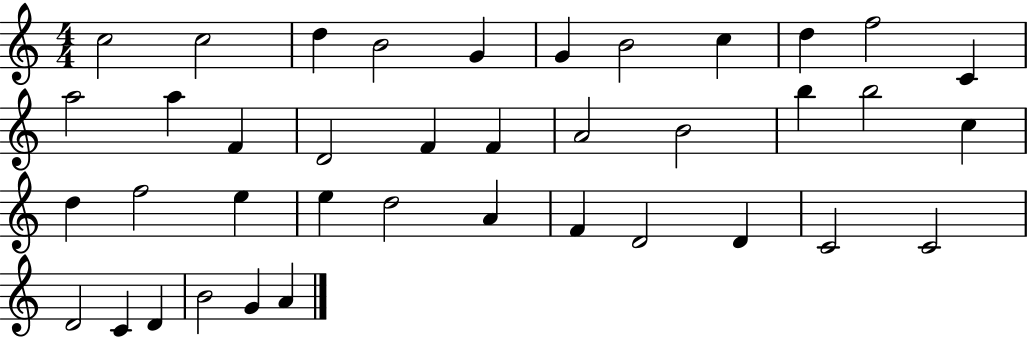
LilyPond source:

{
  \clef treble
  \numericTimeSignature
  \time 4/4
  \key c \major
  c''2 c''2 | d''4 b'2 g'4 | g'4 b'2 c''4 | d''4 f''2 c'4 | \break a''2 a''4 f'4 | d'2 f'4 f'4 | a'2 b'2 | b''4 b''2 c''4 | \break d''4 f''2 e''4 | e''4 d''2 a'4 | f'4 d'2 d'4 | c'2 c'2 | \break d'2 c'4 d'4 | b'2 g'4 a'4 | \bar "|."
}